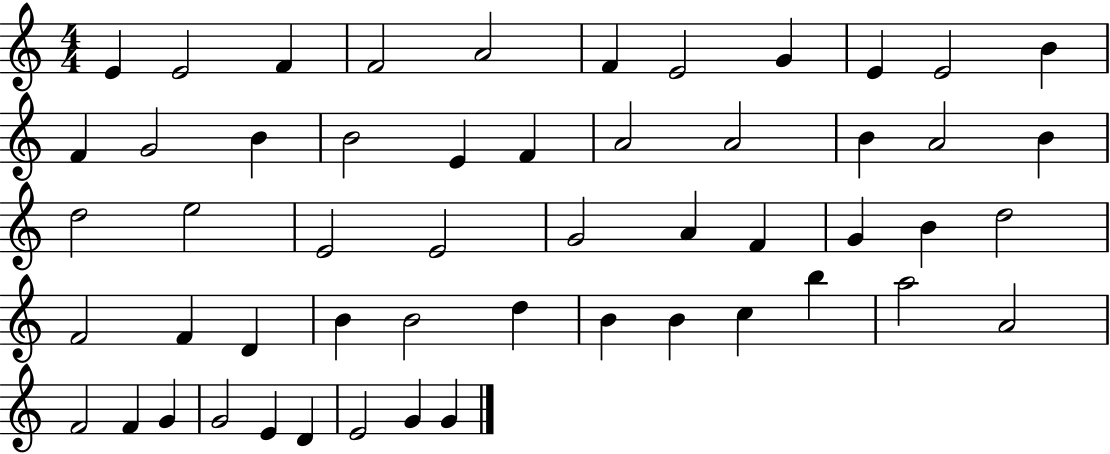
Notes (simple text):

E4/q E4/h F4/q F4/h A4/h F4/q E4/h G4/q E4/q E4/h B4/q F4/q G4/h B4/q B4/h E4/q F4/q A4/h A4/h B4/q A4/h B4/q D5/h E5/h E4/h E4/h G4/h A4/q F4/q G4/q B4/q D5/h F4/h F4/q D4/q B4/q B4/h D5/q B4/q B4/q C5/q B5/q A5/h A4/h F4/h F4/q G4/q G4/h E4/q D4/q E4/h G4/q G4/q